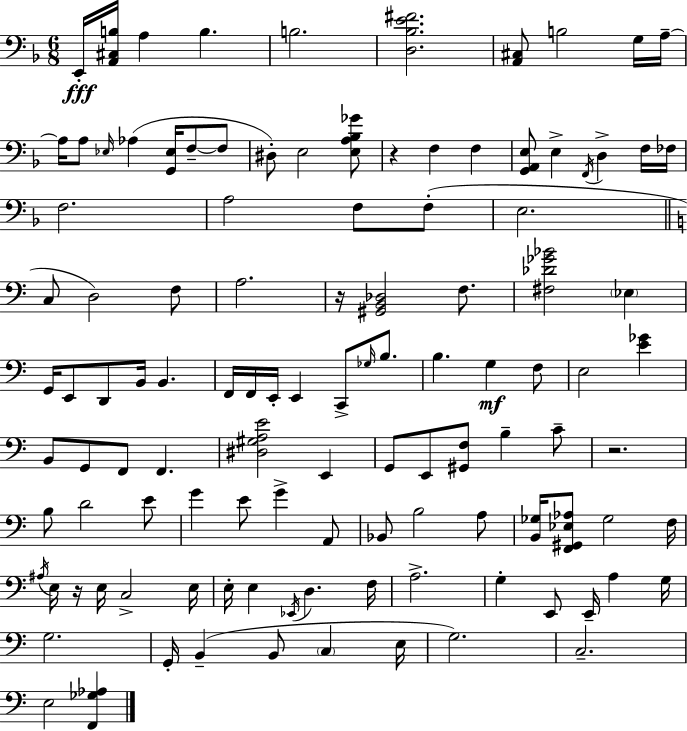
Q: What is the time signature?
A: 6/8